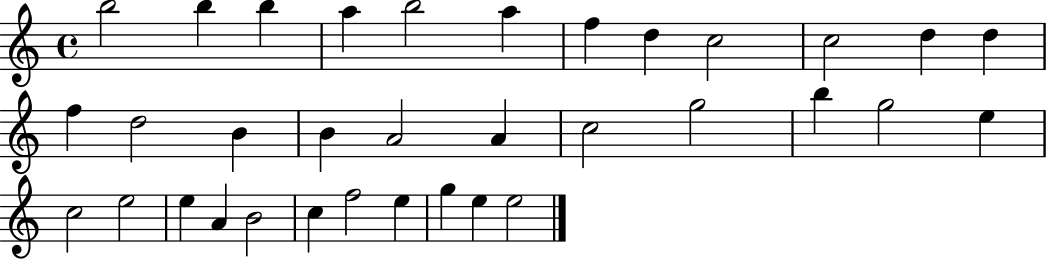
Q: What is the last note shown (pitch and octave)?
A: E5